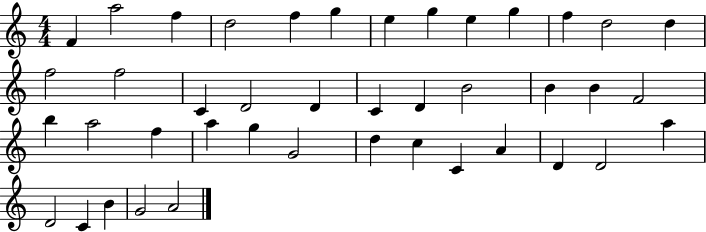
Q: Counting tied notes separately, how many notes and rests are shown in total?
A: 42